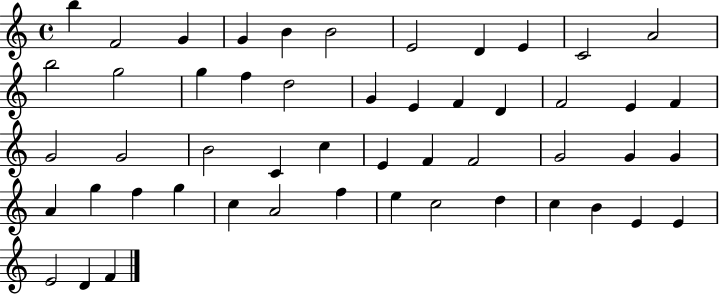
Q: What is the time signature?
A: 4/4